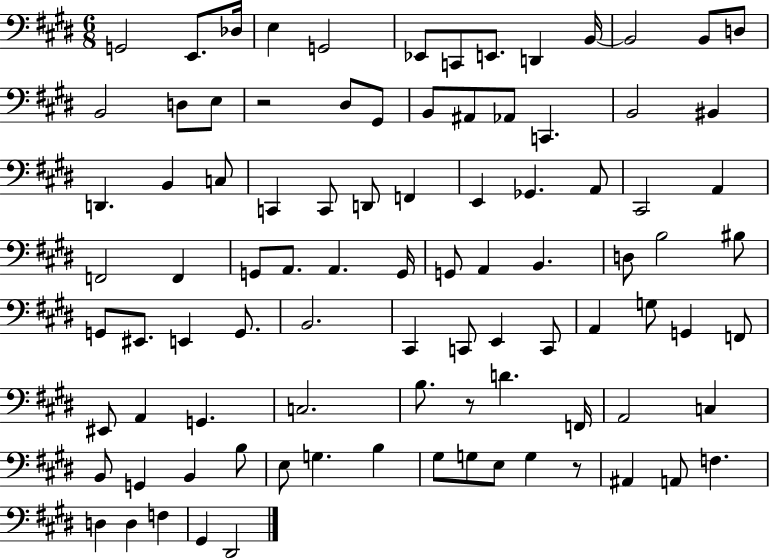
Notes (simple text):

G2/h E2/e. Db3/s E3/q G2/h Eb2/e C2/e E2/e. D2/q B2/s B2/h B2/e D3/e B2/h D3/e E3/e R/h D#3/e G#2/e B2/e A#2/e Ab2/e C2/q. B2/h B#2/q D2/q. B2/q C3/e C2/q C2/e D2/e F2/q E2/q Gb2/q. A2/e C#2/h A2/q F2/h F2/q G2/e A2/e. A2/q. G2/s G2/e A2/q B2/q. D3/e B3/h B#3/e G2/e E#2/e. E2/q G2/e. B2/h. C#2/q C2/e E2/q C2/e A2/q G3/e G2/q F2/e E#2/e A2/q G2/q. C3/h. B3/e. R/e D4/q. F2/s A2/h C3/q B2/e G2/q B2/q B3/e E3/e G3/q. B3/q G#3/e G3/e E3/e G3/q R/e A#2/q A2/e F3/q. D3/q D3/q F3/q G#2/q D#2/h